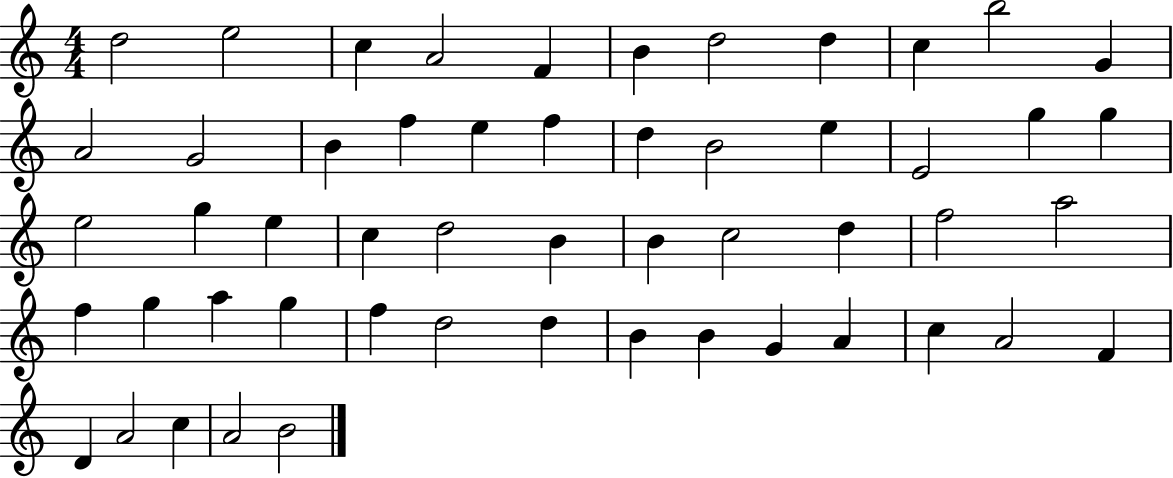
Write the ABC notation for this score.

X:1
T:
M:4/4
L:1/8
K:C
d4 e4 | c2 A4 F2 | B2 d4 d2 | c2 b4 G2 |
A4 G4 | B2 f2 e2 f2 | d2 B4 e2 | E4 g2 g2 |
e4 g2 e2 | c2 d4 B2 | B2 c4 d2 | f4 a4 |
f2 g2 a2 g2 | f2 d4 d2 | B2 B2 G2 A2 | c2 A4 F2 |
D2 A4 c2 | A4 B4 |]